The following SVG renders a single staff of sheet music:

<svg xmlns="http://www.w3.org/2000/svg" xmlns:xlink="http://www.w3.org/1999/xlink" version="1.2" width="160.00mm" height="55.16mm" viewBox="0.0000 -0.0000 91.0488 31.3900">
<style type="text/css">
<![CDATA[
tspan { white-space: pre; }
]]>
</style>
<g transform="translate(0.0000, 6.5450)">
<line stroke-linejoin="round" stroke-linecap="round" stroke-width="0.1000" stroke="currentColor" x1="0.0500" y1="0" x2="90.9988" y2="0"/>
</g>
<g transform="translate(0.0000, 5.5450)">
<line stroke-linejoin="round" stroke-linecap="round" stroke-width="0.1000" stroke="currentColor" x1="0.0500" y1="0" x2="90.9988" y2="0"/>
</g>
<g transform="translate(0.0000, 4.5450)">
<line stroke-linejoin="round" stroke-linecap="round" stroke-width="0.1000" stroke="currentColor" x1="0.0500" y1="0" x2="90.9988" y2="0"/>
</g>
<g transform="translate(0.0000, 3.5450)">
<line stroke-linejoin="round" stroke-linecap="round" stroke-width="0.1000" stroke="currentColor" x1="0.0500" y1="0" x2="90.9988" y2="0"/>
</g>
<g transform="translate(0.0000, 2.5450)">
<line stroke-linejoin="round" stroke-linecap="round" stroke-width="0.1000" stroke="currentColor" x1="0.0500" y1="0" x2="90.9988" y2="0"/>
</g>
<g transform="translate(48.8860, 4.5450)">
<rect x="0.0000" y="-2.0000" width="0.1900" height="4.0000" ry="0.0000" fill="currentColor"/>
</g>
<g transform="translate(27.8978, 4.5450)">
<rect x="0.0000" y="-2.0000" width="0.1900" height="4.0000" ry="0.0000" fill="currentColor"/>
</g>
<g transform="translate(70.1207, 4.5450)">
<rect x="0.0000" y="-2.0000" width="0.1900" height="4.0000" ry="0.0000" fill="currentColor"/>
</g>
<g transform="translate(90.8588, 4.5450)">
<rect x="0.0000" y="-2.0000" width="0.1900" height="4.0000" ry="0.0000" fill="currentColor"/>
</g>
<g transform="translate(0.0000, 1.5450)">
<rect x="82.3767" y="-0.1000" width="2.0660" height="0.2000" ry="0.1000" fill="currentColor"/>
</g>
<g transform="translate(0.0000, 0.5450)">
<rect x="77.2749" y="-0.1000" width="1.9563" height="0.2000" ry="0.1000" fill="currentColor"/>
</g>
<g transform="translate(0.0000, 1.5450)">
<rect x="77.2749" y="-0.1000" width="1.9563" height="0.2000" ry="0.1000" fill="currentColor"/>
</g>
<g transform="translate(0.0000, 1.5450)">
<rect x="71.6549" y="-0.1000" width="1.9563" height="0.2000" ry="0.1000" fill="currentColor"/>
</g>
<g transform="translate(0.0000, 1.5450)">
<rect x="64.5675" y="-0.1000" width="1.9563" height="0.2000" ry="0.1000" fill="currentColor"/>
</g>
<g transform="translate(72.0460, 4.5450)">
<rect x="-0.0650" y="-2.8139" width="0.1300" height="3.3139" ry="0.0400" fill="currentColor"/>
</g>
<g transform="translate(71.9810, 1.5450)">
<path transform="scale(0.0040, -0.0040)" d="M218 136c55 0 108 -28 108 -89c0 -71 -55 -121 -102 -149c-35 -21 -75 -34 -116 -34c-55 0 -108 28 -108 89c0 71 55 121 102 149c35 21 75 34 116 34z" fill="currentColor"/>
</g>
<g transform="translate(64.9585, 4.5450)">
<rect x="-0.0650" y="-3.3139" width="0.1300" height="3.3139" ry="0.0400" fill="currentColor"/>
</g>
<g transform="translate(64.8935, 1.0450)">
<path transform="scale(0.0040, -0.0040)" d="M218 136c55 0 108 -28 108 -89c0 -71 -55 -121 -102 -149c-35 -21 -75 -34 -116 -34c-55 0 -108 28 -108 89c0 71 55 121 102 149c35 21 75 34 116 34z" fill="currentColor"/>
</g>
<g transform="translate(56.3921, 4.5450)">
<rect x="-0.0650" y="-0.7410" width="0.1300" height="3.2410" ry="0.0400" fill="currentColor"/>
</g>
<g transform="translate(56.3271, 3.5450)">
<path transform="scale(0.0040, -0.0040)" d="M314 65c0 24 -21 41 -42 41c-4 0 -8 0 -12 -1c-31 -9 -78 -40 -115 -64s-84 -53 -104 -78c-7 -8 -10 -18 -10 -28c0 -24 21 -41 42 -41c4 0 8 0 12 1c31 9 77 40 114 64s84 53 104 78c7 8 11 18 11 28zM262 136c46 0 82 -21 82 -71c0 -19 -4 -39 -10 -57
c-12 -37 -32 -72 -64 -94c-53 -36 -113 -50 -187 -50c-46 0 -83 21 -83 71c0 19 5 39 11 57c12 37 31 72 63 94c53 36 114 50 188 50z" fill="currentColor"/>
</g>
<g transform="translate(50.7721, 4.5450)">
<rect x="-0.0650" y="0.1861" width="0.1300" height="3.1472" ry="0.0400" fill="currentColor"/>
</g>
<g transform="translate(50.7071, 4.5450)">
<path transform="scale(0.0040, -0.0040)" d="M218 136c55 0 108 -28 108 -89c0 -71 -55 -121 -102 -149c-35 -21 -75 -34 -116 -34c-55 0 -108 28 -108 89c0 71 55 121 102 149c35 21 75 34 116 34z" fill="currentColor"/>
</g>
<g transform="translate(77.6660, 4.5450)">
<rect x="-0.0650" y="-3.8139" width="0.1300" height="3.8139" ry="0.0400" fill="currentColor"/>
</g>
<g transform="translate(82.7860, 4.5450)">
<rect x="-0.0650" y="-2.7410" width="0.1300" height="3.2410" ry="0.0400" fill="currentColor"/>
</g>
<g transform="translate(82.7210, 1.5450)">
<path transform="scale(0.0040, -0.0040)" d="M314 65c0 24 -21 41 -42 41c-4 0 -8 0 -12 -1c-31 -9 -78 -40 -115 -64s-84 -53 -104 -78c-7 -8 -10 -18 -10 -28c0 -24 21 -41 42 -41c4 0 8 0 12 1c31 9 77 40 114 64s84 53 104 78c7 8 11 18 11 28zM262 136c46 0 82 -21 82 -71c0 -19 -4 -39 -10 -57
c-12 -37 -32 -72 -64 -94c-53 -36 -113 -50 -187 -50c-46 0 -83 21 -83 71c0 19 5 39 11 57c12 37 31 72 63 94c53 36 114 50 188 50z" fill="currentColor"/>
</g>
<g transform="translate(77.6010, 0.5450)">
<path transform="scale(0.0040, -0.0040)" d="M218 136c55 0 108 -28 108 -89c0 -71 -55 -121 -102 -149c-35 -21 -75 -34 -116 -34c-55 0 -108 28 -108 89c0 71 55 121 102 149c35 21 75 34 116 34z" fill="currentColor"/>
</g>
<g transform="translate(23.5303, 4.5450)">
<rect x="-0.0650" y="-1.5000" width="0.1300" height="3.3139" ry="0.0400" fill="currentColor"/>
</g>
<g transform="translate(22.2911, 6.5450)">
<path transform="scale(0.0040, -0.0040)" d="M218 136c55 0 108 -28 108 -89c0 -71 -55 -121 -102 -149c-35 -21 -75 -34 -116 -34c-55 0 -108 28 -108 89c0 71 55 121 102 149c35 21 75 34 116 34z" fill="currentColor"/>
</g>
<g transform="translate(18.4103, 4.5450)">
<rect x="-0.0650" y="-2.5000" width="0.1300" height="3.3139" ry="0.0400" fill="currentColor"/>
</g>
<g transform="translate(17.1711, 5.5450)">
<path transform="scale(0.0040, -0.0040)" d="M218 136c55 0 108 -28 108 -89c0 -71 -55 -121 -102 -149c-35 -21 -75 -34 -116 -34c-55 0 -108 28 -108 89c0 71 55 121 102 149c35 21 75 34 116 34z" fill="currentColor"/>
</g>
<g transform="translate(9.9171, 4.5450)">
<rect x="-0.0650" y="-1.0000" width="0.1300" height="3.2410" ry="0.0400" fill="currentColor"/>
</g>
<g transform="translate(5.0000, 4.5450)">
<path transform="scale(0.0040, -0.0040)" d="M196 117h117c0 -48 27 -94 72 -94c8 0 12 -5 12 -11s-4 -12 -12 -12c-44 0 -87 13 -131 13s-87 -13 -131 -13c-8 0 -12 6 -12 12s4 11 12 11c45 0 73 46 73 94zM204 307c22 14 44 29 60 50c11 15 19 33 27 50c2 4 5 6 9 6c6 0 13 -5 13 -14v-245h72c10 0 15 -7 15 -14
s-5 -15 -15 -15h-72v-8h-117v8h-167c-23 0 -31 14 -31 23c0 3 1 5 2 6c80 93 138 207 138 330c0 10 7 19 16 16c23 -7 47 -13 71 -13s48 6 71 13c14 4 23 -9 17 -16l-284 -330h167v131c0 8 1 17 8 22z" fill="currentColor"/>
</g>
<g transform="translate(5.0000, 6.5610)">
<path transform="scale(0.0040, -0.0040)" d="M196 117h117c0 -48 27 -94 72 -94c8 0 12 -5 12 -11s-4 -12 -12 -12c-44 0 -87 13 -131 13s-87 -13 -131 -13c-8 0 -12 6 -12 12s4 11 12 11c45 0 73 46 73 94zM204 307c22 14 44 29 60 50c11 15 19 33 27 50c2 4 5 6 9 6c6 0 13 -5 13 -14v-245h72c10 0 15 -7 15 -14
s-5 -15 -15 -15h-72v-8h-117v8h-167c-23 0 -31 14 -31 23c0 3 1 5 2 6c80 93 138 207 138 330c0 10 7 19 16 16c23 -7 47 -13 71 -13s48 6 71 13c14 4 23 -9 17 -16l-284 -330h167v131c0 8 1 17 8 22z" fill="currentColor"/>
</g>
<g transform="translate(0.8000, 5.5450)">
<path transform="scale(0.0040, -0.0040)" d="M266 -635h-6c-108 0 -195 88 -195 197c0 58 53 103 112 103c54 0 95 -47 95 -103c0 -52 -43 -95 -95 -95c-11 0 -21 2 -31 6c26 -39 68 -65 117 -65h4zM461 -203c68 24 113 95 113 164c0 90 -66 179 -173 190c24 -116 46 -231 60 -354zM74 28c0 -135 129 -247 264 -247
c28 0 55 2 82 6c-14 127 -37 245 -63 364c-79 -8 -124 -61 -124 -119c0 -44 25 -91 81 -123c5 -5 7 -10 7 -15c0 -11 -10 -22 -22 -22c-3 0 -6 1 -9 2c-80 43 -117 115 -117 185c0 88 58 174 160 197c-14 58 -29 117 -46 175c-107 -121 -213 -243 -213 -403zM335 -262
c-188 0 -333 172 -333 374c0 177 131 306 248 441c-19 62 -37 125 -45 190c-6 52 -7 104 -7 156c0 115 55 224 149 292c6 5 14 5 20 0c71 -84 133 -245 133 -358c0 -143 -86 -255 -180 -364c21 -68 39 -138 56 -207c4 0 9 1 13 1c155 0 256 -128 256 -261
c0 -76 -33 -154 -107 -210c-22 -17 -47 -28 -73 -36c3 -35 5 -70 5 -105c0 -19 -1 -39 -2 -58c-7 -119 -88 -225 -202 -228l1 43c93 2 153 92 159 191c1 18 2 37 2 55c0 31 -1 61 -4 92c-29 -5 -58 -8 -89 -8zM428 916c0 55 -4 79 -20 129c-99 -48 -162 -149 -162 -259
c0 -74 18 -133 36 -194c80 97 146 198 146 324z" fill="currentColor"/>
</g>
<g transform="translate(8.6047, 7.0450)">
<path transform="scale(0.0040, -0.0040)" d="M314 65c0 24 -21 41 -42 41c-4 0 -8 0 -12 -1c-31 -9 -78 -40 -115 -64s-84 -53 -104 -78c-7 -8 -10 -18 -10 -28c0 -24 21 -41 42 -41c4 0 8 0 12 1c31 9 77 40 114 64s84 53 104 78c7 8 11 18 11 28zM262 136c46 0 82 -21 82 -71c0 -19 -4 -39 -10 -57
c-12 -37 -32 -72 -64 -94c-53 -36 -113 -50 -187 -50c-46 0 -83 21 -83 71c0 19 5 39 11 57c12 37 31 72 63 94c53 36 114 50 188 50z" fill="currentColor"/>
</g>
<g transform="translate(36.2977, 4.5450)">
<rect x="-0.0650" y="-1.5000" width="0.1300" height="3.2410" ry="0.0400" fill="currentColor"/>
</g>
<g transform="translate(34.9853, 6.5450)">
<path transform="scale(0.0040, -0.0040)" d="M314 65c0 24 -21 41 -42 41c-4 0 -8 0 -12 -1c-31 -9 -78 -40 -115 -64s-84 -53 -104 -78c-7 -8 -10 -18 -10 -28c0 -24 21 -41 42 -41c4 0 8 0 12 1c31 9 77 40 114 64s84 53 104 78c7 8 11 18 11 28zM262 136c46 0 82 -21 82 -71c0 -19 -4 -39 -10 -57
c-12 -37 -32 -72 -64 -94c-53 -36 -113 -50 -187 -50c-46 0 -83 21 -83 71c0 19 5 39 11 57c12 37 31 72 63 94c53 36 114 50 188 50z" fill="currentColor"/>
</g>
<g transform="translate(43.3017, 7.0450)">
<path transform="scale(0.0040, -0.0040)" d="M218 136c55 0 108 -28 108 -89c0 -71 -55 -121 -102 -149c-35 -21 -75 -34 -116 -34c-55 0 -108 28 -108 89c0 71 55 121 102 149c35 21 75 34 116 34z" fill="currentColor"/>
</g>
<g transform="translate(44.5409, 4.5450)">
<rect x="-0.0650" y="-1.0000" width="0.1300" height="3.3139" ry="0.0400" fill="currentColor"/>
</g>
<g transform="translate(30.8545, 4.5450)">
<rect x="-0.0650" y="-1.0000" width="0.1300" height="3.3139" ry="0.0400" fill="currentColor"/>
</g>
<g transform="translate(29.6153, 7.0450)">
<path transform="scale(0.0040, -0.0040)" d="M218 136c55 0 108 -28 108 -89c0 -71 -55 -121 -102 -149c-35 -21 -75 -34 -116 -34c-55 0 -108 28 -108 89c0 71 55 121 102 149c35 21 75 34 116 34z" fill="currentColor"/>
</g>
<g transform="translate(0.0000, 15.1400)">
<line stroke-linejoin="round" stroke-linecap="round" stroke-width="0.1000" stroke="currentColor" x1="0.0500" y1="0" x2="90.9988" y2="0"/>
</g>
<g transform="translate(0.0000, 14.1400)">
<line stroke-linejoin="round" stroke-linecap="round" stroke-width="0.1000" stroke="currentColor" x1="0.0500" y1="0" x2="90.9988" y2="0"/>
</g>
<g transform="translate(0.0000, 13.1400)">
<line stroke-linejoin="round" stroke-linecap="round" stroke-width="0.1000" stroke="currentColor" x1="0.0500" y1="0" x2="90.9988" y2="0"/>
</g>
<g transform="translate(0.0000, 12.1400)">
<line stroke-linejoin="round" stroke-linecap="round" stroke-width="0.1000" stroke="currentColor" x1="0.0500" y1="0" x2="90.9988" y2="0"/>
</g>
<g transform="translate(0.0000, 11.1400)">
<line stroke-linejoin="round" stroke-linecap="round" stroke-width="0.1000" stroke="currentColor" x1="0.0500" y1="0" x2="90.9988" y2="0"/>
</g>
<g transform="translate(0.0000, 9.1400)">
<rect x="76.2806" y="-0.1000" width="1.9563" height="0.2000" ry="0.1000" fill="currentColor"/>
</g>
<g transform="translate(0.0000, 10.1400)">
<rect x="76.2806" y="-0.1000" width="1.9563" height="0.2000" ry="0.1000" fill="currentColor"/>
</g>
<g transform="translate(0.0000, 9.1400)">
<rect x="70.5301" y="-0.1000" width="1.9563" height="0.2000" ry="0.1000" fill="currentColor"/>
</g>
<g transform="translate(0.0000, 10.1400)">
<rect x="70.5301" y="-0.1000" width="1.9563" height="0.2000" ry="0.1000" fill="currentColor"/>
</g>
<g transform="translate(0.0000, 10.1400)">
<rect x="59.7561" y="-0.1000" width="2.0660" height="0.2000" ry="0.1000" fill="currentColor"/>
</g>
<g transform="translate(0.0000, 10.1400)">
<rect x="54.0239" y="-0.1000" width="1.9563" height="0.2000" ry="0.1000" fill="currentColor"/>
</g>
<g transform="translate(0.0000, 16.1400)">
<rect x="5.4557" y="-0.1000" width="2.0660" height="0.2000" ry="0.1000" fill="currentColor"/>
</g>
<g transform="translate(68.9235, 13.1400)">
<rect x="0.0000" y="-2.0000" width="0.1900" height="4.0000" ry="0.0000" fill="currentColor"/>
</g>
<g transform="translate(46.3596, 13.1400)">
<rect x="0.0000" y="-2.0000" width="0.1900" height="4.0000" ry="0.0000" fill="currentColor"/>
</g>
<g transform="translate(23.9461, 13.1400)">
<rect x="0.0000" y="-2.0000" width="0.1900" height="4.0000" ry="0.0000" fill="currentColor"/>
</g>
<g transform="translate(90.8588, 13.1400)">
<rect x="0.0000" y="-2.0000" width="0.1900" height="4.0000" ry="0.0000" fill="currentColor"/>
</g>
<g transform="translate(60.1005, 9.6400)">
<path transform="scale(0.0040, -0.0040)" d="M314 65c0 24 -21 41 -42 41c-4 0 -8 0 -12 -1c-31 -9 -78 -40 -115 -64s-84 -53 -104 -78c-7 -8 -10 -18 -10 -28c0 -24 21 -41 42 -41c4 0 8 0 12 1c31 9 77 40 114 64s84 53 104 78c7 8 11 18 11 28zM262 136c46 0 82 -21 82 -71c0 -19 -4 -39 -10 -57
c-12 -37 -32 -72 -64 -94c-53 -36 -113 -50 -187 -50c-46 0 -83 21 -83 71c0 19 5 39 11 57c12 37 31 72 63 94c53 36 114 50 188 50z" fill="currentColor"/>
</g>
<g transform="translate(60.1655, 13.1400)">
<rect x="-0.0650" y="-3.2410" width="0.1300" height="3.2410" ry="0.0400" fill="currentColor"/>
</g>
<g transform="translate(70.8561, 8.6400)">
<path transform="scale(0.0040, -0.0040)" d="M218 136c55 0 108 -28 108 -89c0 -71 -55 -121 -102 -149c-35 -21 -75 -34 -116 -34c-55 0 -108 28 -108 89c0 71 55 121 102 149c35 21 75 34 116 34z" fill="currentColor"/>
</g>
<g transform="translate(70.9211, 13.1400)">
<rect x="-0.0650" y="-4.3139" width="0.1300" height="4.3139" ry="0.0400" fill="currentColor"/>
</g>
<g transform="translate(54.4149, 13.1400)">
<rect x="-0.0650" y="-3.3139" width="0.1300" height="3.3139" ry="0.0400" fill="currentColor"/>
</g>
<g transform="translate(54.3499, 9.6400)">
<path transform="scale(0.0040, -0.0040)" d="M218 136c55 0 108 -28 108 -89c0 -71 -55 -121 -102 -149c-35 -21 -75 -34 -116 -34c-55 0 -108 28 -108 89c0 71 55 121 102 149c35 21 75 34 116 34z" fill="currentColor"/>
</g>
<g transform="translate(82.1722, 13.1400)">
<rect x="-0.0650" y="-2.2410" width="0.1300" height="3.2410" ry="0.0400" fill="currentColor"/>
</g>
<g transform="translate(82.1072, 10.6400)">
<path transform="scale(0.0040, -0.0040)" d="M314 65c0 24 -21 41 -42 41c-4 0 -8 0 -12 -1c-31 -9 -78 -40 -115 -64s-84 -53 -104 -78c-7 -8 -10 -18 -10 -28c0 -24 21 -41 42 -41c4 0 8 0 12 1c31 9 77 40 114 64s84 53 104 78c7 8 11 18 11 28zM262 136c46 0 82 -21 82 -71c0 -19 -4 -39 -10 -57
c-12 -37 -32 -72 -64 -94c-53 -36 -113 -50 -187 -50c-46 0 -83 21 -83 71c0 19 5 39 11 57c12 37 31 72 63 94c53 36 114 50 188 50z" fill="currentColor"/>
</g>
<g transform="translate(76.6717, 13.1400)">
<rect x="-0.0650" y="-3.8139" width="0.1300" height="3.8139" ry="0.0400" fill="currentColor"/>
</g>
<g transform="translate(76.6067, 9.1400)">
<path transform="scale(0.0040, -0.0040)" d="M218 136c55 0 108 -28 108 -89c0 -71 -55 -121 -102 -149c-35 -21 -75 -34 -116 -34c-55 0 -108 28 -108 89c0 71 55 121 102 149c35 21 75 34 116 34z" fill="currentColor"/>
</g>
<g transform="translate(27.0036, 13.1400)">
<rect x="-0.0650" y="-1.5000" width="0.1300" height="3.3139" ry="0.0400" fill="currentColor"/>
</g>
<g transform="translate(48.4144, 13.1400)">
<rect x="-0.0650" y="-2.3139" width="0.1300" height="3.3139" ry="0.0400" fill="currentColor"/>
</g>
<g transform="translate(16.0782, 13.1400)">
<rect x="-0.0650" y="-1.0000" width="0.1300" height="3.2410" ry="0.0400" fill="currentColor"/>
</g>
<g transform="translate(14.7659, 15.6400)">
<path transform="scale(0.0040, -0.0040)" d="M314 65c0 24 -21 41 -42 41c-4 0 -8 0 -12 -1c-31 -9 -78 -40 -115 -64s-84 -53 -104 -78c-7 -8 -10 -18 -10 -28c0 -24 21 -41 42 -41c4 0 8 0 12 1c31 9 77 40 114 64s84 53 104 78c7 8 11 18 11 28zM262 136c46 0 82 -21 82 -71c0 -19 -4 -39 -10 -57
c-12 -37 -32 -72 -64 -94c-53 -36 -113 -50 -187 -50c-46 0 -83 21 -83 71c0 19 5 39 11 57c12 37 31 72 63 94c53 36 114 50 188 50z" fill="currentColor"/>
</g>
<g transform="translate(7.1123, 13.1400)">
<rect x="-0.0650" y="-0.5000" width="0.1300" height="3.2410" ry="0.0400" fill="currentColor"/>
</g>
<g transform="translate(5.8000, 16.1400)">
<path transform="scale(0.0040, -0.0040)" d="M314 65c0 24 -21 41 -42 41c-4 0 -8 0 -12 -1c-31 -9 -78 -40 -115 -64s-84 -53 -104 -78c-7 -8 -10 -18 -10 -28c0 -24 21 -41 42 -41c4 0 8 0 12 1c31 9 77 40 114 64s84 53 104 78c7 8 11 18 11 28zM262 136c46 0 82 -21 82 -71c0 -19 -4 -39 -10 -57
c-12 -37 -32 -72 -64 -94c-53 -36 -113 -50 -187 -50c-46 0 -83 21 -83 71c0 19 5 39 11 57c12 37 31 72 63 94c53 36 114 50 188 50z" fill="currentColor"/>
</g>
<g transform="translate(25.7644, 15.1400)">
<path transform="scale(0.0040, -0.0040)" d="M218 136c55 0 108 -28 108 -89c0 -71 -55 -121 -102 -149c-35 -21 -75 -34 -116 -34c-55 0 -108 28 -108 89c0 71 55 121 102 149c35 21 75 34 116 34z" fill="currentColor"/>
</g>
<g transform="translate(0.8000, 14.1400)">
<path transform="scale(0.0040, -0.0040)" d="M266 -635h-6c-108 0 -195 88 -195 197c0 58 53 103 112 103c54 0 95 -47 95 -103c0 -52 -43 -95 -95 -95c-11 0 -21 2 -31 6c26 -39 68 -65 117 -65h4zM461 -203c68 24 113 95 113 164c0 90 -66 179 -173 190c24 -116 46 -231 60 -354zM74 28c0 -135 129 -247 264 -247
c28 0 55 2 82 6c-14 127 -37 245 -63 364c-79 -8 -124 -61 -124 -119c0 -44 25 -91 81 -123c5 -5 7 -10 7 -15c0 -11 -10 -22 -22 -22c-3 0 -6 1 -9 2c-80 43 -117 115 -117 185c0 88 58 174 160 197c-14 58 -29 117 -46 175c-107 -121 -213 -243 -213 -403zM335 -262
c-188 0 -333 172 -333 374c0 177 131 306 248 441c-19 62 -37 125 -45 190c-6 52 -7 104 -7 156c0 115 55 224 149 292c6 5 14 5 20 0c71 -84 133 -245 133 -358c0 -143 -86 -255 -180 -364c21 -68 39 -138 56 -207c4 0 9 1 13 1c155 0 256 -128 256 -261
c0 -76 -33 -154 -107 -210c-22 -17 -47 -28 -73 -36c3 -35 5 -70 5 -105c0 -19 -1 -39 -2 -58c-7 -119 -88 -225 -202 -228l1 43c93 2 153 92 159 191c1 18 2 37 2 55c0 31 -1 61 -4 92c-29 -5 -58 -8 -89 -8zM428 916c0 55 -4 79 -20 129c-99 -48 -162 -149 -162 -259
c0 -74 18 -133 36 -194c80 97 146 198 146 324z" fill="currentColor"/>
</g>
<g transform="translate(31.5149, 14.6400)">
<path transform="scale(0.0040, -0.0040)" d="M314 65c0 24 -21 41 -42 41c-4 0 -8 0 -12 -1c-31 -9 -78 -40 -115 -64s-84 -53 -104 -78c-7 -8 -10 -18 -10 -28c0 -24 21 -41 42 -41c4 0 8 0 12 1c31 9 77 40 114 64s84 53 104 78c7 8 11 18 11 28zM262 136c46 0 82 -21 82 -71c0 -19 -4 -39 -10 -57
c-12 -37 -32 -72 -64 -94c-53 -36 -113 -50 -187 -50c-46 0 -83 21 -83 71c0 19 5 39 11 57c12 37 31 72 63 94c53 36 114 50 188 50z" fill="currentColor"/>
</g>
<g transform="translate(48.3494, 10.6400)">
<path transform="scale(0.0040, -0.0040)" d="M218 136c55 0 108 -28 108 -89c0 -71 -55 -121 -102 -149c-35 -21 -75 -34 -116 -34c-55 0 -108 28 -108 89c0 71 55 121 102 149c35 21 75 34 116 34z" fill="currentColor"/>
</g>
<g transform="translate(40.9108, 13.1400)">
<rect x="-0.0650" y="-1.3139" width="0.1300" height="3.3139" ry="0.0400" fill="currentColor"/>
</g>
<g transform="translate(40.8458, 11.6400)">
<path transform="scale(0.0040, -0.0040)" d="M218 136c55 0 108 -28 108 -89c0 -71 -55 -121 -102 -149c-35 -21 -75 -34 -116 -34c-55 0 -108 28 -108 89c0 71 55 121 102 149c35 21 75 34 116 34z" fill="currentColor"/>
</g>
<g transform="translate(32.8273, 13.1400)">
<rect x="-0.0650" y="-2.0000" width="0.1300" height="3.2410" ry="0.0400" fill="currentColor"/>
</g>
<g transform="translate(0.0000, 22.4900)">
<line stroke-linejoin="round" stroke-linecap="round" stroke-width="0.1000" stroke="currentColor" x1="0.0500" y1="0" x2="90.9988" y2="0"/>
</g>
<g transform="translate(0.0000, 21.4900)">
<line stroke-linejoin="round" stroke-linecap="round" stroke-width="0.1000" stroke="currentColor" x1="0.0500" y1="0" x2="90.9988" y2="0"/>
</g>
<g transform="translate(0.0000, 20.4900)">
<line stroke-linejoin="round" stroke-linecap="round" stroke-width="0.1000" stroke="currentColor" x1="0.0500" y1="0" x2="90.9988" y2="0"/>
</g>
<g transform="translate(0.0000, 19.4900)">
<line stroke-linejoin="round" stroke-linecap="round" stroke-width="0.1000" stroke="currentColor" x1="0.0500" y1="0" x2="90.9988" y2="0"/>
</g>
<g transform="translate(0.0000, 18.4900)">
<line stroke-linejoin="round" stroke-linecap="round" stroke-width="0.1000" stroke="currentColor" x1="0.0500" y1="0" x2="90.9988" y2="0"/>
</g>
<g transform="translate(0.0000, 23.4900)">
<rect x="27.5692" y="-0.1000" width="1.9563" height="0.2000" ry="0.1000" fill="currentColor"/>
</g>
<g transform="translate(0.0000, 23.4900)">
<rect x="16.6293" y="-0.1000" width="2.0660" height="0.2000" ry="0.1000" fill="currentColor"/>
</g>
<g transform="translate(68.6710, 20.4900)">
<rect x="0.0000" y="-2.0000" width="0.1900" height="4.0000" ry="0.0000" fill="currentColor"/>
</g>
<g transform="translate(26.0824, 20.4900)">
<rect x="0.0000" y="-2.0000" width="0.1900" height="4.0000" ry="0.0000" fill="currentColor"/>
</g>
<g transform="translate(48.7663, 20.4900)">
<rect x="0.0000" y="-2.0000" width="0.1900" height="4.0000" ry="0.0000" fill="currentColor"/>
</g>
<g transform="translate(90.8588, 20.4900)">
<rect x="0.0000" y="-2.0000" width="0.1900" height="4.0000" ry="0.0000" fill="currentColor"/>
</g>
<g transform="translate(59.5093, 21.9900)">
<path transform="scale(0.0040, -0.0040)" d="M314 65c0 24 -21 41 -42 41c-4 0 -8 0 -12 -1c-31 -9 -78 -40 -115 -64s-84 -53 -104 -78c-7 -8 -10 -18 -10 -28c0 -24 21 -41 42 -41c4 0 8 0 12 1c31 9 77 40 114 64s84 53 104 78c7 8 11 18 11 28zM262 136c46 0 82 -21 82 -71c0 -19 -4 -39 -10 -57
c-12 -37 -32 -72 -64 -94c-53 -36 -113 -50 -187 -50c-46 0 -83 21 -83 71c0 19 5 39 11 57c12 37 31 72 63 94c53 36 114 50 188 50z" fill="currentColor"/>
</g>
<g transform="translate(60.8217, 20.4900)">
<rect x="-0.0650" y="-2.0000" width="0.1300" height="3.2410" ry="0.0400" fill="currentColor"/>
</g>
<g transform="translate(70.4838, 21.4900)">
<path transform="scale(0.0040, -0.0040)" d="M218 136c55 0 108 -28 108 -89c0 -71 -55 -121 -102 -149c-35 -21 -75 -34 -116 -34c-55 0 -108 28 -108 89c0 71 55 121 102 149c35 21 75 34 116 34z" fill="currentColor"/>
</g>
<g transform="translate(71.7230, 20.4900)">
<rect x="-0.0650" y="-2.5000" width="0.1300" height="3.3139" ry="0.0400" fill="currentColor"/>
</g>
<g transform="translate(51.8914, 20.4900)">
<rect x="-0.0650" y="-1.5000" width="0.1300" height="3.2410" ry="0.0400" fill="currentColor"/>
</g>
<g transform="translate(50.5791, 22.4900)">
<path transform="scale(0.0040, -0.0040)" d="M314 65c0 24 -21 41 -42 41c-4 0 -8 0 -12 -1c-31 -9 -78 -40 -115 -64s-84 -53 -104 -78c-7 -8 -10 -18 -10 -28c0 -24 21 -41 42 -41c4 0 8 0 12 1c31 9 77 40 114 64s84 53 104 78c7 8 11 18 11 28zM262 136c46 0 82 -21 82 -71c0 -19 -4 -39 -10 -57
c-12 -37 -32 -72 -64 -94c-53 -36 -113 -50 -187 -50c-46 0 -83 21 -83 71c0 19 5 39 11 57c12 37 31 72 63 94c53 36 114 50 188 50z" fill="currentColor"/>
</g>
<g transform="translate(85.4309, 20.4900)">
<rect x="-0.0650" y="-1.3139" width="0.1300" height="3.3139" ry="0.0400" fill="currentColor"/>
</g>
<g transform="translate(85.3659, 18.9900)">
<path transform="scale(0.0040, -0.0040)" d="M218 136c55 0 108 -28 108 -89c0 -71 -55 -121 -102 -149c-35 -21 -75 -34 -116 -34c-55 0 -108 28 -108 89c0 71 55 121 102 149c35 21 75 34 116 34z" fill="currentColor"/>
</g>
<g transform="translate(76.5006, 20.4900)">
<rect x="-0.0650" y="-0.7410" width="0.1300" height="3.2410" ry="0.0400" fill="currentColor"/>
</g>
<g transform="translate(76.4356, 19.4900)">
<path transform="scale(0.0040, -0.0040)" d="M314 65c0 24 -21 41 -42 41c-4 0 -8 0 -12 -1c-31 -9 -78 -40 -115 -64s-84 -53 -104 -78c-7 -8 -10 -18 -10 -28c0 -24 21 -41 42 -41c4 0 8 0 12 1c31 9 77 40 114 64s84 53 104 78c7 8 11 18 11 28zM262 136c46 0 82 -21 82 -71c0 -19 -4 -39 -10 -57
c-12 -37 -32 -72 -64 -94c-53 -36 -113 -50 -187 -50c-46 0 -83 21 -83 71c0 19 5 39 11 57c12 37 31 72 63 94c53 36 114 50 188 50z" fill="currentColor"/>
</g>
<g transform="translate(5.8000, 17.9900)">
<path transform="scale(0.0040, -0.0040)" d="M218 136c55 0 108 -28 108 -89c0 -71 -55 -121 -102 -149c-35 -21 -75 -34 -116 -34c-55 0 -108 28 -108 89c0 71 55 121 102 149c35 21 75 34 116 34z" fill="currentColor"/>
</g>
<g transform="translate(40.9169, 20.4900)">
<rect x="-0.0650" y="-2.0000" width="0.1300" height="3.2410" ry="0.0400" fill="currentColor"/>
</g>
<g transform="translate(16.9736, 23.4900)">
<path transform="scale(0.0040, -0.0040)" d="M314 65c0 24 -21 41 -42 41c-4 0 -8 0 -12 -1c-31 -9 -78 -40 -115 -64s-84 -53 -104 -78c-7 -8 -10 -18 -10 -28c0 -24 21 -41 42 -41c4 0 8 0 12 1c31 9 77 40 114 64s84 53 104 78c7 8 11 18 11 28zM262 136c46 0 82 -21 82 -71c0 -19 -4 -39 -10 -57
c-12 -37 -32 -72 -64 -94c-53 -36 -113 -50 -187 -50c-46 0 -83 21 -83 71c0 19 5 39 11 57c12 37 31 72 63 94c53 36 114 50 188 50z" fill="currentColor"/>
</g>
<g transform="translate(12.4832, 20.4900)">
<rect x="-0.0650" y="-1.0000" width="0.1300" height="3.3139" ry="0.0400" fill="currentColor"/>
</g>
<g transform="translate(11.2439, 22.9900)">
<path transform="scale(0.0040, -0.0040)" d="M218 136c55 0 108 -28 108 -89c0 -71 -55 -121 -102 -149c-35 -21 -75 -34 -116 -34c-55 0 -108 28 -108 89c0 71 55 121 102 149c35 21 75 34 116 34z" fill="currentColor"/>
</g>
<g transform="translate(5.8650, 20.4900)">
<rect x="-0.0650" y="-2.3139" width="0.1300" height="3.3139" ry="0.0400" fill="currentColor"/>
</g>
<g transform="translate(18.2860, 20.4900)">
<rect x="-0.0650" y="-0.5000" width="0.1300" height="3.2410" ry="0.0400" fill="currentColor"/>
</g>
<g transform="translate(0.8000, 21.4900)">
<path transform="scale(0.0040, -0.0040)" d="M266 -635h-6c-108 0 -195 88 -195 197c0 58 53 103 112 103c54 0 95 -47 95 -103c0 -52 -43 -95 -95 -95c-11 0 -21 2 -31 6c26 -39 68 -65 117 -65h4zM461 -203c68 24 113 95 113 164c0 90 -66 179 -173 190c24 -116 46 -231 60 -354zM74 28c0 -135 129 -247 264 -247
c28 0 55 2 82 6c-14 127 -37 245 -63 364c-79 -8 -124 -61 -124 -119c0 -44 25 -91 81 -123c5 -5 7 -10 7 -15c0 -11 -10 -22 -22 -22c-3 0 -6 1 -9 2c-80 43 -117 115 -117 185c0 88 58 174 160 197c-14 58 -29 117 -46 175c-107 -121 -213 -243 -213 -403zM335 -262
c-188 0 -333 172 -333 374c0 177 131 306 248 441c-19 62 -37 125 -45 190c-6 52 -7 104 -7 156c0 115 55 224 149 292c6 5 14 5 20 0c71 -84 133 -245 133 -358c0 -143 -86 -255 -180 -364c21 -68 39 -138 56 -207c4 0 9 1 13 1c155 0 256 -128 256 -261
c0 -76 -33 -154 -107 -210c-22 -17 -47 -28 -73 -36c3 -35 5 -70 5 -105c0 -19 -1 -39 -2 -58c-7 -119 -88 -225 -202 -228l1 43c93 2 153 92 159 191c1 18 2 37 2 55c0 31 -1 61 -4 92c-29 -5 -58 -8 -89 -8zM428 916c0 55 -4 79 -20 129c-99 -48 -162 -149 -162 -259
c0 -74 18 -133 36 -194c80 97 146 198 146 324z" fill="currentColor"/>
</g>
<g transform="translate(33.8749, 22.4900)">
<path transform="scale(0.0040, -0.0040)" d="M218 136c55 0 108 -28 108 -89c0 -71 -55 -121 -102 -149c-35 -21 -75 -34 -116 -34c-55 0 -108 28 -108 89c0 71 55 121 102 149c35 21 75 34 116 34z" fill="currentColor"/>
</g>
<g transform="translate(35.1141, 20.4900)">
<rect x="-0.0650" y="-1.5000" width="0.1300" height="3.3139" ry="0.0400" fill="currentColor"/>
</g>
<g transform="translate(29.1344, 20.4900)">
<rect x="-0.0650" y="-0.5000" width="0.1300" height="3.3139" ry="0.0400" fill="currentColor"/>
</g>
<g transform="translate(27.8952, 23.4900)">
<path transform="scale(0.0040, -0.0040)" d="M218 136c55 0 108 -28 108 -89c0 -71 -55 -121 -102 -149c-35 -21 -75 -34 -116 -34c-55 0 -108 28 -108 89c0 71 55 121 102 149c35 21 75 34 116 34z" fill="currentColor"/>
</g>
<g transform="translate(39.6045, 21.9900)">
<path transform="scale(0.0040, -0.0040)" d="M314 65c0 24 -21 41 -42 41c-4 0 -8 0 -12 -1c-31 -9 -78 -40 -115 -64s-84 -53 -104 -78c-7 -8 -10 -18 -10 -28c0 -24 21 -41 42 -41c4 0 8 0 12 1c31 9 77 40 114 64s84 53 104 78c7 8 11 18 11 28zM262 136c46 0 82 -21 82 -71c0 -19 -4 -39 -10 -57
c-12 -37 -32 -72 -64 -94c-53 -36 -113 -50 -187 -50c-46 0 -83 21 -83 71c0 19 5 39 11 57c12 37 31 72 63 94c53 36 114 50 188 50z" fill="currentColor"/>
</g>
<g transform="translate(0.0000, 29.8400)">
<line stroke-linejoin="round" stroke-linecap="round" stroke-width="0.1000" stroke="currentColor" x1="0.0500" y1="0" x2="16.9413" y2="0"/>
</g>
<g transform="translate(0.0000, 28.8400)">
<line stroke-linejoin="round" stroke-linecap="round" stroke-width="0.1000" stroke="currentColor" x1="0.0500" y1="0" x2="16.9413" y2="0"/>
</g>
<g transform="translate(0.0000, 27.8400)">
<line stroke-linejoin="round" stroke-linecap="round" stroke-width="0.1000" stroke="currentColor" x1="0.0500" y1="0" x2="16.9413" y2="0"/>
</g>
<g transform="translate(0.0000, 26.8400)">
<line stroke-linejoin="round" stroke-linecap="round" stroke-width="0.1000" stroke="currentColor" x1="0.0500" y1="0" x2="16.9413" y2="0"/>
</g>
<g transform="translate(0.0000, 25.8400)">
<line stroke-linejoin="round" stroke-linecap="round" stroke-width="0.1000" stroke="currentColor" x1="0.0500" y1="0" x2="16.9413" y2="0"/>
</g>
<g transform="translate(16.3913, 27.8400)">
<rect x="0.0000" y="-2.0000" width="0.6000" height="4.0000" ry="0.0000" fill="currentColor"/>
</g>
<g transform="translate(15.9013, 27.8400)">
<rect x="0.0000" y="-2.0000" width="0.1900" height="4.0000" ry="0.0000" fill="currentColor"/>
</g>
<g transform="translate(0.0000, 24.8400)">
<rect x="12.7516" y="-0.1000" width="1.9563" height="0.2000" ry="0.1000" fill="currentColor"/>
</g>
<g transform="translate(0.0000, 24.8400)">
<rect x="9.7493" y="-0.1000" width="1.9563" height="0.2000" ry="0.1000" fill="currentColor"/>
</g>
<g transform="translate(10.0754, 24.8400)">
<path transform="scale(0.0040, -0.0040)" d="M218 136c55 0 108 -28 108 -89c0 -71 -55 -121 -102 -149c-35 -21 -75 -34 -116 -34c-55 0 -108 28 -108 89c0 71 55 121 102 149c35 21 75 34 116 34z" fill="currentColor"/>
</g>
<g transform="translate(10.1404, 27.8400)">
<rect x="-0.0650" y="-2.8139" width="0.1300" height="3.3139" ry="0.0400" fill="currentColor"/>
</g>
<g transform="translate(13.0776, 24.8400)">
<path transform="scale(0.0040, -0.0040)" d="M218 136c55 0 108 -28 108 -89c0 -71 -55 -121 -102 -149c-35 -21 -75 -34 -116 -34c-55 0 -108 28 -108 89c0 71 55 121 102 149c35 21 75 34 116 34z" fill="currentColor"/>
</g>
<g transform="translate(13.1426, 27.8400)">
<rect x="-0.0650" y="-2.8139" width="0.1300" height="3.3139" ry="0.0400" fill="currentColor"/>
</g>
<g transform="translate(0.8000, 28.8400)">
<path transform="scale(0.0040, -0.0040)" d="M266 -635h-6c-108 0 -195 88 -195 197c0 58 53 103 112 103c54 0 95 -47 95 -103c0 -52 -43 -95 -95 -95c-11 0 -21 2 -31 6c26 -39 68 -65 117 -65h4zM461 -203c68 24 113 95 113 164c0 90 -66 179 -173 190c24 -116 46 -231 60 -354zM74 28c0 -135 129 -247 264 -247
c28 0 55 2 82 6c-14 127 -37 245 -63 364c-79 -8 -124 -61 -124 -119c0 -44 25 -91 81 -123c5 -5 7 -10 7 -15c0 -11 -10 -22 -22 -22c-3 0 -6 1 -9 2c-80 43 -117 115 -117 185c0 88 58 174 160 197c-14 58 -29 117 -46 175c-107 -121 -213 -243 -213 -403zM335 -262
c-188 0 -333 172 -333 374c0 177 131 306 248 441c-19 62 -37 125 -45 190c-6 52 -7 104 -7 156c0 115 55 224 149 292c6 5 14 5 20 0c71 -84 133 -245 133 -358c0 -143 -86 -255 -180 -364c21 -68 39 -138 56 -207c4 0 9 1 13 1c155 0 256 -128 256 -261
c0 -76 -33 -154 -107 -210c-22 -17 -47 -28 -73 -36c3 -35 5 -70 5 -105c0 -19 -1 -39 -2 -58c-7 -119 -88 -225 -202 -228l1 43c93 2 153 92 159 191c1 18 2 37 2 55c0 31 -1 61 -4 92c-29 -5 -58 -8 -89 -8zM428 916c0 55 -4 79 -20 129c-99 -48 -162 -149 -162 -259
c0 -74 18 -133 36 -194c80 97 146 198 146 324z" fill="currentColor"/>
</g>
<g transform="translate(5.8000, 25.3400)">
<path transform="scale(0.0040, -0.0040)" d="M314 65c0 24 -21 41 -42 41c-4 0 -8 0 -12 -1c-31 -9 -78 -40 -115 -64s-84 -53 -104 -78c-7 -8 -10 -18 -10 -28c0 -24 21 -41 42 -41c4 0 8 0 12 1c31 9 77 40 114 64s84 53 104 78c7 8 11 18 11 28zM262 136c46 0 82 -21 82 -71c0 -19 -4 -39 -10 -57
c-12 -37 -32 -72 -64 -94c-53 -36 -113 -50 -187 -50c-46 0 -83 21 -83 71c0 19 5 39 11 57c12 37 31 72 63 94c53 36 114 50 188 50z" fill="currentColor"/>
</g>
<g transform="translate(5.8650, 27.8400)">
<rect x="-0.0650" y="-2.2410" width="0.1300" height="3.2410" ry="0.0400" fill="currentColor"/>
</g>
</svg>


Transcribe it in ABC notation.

X:1
T:
M:4/4
L:1/8
K:C
D4 G2 E2 | D2 E4 D2 | B2 d4 b2 | a2 c'2 a4 |
C4 D4 | E2 F4 e2 | g2 b2 b4 | d'2 c'2 g4 |
g2 D2 C4 | C2 E2 F4 | E4 F4 | G2 d4 e2 |
g4 a2 a2 |]